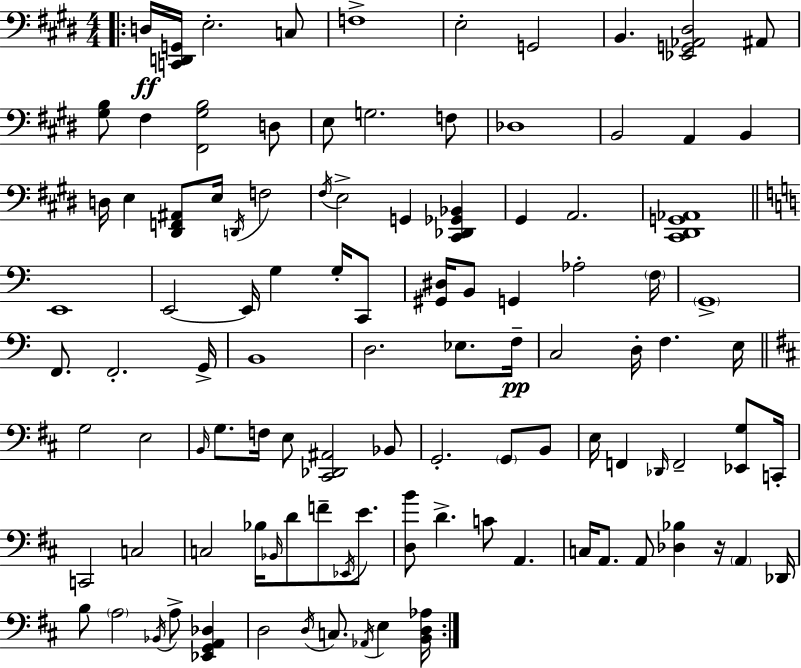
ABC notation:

X:1
T:
M:4/4
L:1/8
K:E clef=bass
|: !ff!=D,/2 [=C,,=D,,=G,,]/2 .E,6 =C, | !accent!=F,8 | .E,4 =G,,4 | B,,3 [_E,,=G,,_A,,D,]4 ^A,, |
[G,B,] F,2 [F,,G,B,]4 =D, | E, =G,6 =F, | _D,8 | B,,4 A,,2 B,,2 |
=D,/2 E,2 [^D,,=F,,^A,,] E,/2 {/=D,,/2} =F,4 | {/F,/2} !accent!E,4 =G,,2 [C,,_D,,_G,,_B,,]2 | G,,2 A,,6 | [C,,D,,=G,,_A,,]8 ||
K:C clef=bass
E,,8 | E,,4- E,,/2 G,2 .G,/2 C,, | [^G,,^D,]/2 B,, =G,,2 ._A,4 F,/2 | !accent!G,,8 |
F,,3/2 .F,,6 !accent!G,,/2 | B,,8 | D,6 _E,3/2 !pp!!tenuto!F,/2 | C,4 .D,/2 F,3 E,/2 ||
K:D clef=bass
G,4 E,4 | {B,,/2} G,3/2 =F,/2 E, [C,,_D,,^A,,]4 _B,, | .G,,6 G,, B,, | E,/2 =F,,2 {_D,,/2} !tenuto!=F,,4 [_E,,G,] .=C,,/2 |
=C,,4 =C,4 | =C,4 _B,/2 {_B,,/2} D !tenuto!=F {/_E,,/2} =E3/2 | [D,B] !accent!D3 =C A,,3 | =C,/2 A,,3/2 A,, [_D,_B,]2 z/2 A,,2 _D,,/2 |
B, A,4 {/_B,,/2} !accent!A, [_E,,G,,A,,_D,]2 | D,4 {/D,/2} =C,3/2 {/_A,,/2} E,2 [B,,D,_A,]/2 :|